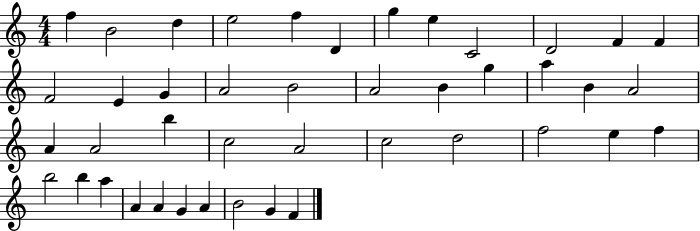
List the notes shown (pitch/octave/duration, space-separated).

F5/q B4/h D5/q E5/h F5/q D4/q G5/q E5/q C4/h D4/h F4/q F4/q F4/h E4/q G4/q A4/h B4/h A4/h B4/q G5/q A5/q B4/q A4/h A4/q A4/h B5/q C5/h A4/h C5/h D5/h F5/h E5/q F5/q B5/h B5/q A5/q A4/q A4/q G4/q A4/q B4/h G4/q F4/q